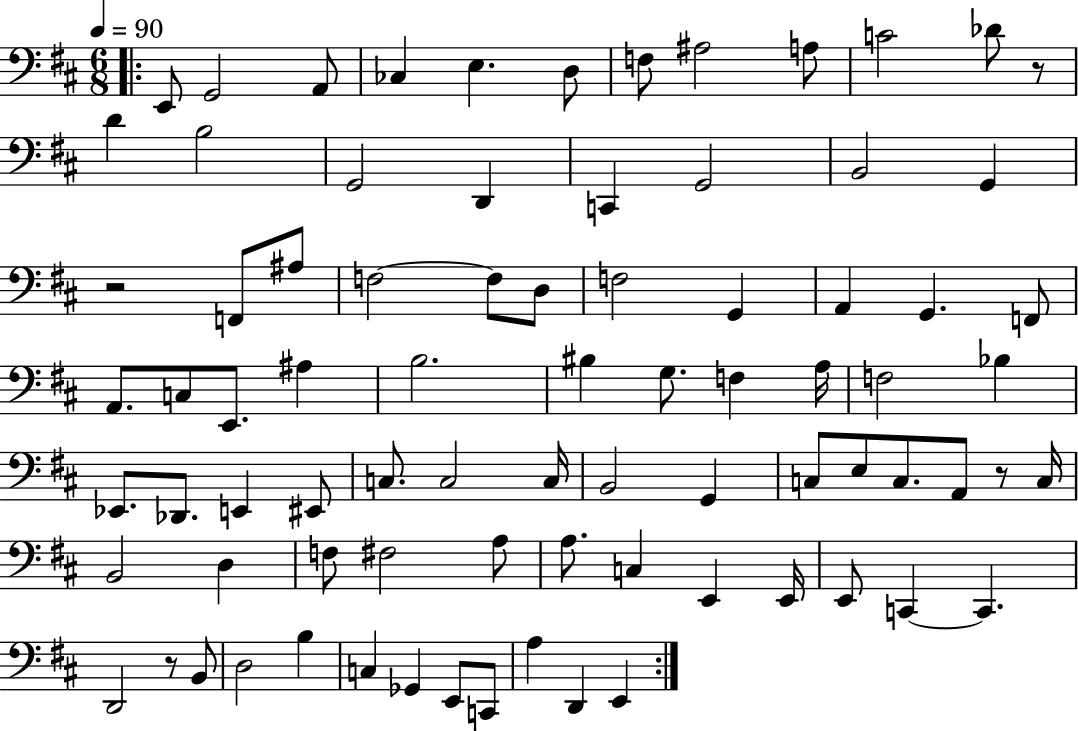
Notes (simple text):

E2/e G2/h A2/e Cb3/q E3/q. D3/e F3/e A#3/h A3/e C4/h Db4/e R/e D4/q B3/h G2/h D2/q C2/q G2/h B2/h G2/q R/h F2/e A#3/e F3/h F3/e D3/e F3/h G2/q A2/q G2/q. F2/e A2/e. C3/e E2/e. A#3/q B3/h. B#3/q G3/e. F3/q A3/s F3/h Bb3/q Eb2/e. Db2/e. E2/q E#2/e C3/e. C3/h C3/s B2/h G2/q C3/e E3/e C3/e. A2/e R/e C3/s B2/h D3/q F3/e F#3/h A3/e A3/e. C3/q E2/q E2/s E2/e C2/q C2/q. D2/h R/e B2/e D3/h B3/q C3/q Gb2/q E2/e C2/e A3/q D2/q E2/q